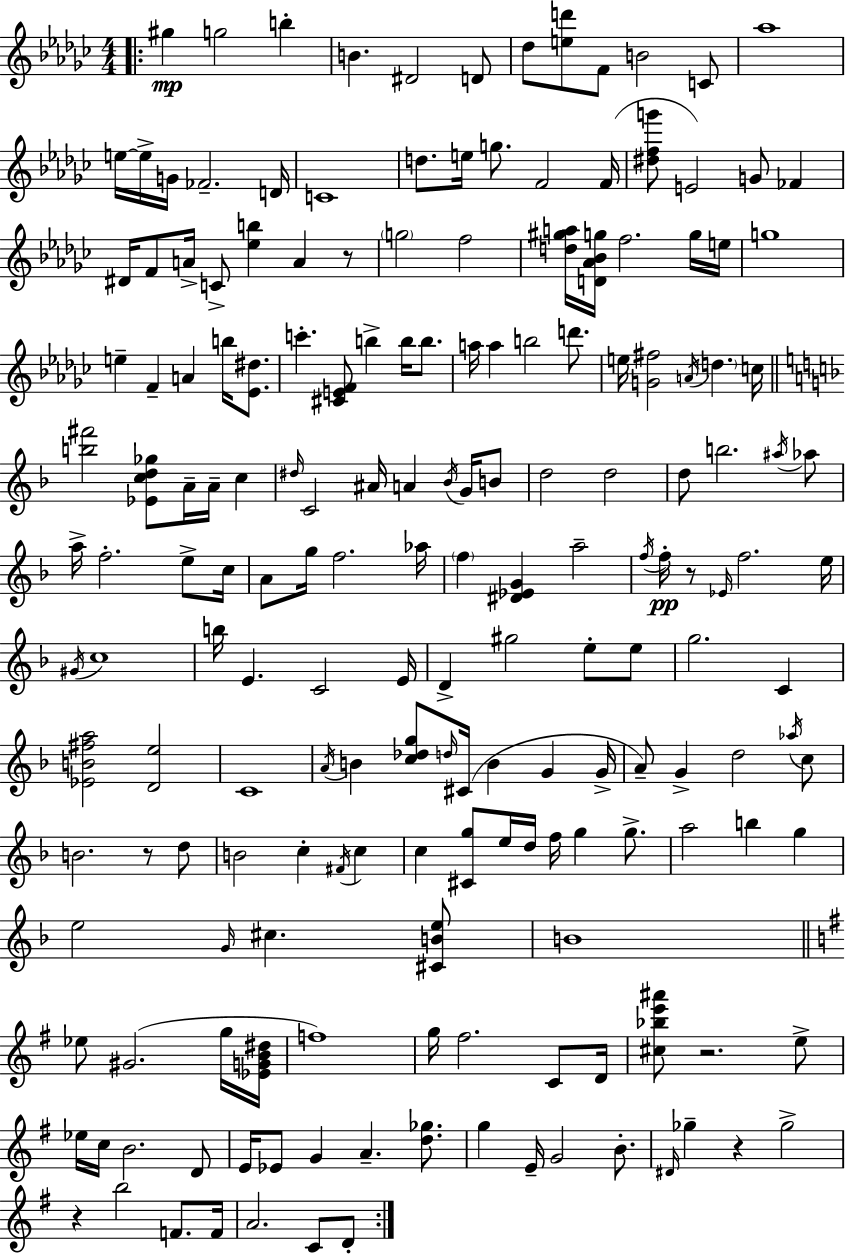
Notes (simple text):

G#5/q G5/h B5/q B4/q. D#4/h D4/e Db5/e [E5,D6]/e F4/e B4/h C4/e Ab5/w E5/s E5/s G4/s Fb4/h. D4/s C4/w D5/e. E5/s G5/e. F4/h F4/s [D#5,F5,G6]/e E4/h G4/e Fb4/q D#4/s F4/e A4/s C4/e [Eb5,B5]/q A4/q R/e G5/h F5/h [D5,G#5,A5]/s [D4,Ab4,Bb4,G5]/s F5/h. G5/s E5/s G5/w E5/q F4/q A4/q B5/s [Eb4,D#5]/e. C6/q. [C#4,E4,F4]/e B5/q B5/s B5/e. A5/s A5/q B5/h D6/e. E5/s [G4,F#5]/h {A4/s} D5/q. C5/s [B5,F#6]/h [Eb4,C5,D5,Gb5]/e A4/s A4/s C5/q {D#5/s} C4/h A#4/s A4/q {Bb4/s} G4/s B4/e D5/h D5/h D5/e B5/h. {A#5/s} Ab5/e A5/s F5/h. E5/e C5/s A4/e G5/s F5/h. Ab5/s F5/q [D#4,Eb4,G4]/q A5/h {F5/s} F5/s R/e {Eb4/s} F5/h. E5/s {G#4/s} C5/w B5/s E4/q. C4/h E4/s D4/q G#5/h E5/e E5/e G5/h. C4/q [Eb4,B4,F#5,A5]/h [D4,E5]/h C4/w {A4/s} B4/q [C5,Db5,G5]/e {D5/s} C#4/s B4/q G4/q G4/s A4/e G4/q D5/h {Ab5/s} C5/e B4/h. R/e D5/e B4/h C5/q {F#4/s} C5/q C5/q [C#4,G5]/e E5/s D5/s F5/s G5/q G5/e. A5/h B5/q G5/q E5/h {G4/s} C#5/q. [C#4,B4,E5]/e B4/w Eb5/e G#4/h. G5/s [Eb4,G4,B4,D#5]/s F5/w G5/s F#5/h. C4/e D4/s [C#5,Bb5,E6,A#6]/e R/h. E5/e Eb5/s C5/s B4/h. D4/e E4/s Eb4/e G4/q A4/q. [D5,Gb5]/e. G5/q E4/s G4/h B4/e. {D#4/s} Gb5/q R/q Gb5/h R/q B5/h F4/e. F4/s A4/h. C4/e D4/e